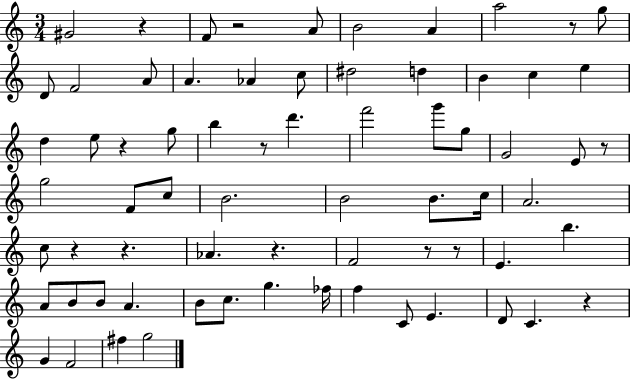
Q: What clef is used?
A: treble